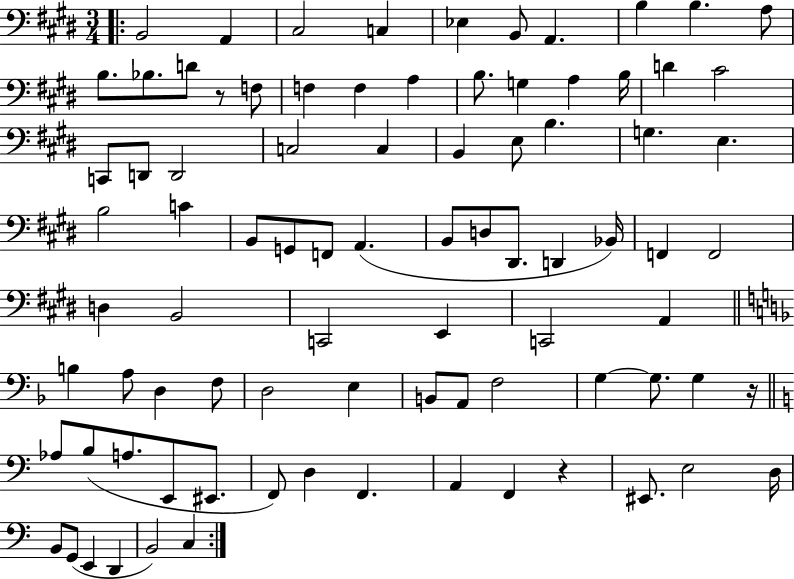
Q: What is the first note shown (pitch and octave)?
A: B2